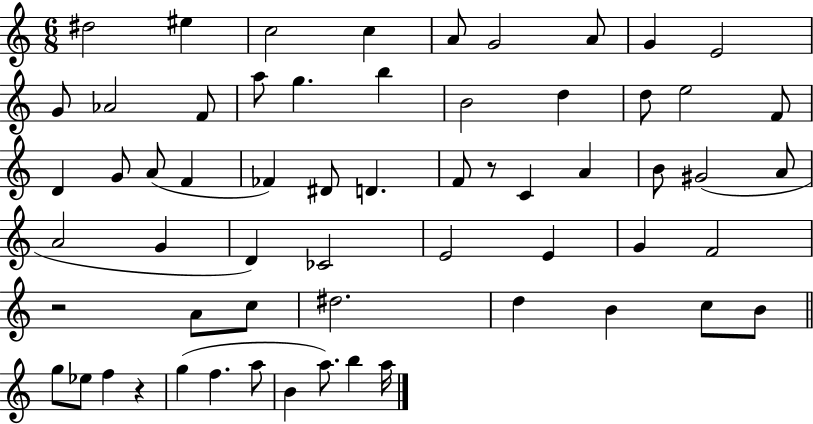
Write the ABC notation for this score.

X:1
T:
M:6/8
L:1/8
K:C
^d4 ^e2 | c4 c2 | A G4 A | G2 E4 |
G _A4 F | a g3 b2 | B4 d2 | d e4 F |
D2 G (A F2 | _F2) ^D =D3 | F z C2 A2 | B (^G4 A |
A4 G2 | D2) _C4 | E4 E2 | G2 F4 |
z4 A c | ^d6 | d2 B2 c B ||
K:Am
g _e f2 z2 | (g2 f3 a | B2 a3/2) b2 a/2 |]